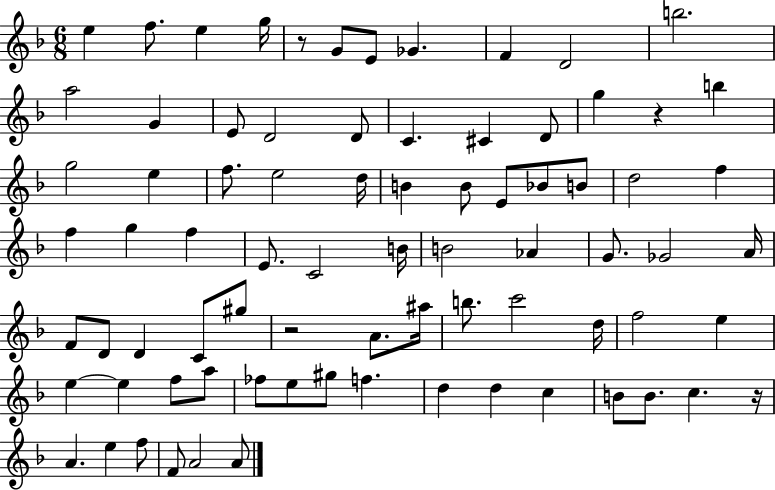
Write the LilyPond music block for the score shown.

{
  \clef treble
  \numericTimeSignature
  \time 6/8
  \key f \major
  e''4 f''8. e''4 g''16 | r8 g'8 e'8 ges'4. | f'4 d'2 | b''2. | \break a''2 g'4 | e'8 d'2 d'8 | c'4. cis'4 d'8 | g''4 r4 b''4 | \break g''2 e''4 | f''8. e''2 d''16 | b'4 b'8 e'8 bes'8 b'8 | d''2 f''4 | \break f''4 g''4 f''4 | e'8. c'2 b'16 | b'2 aes'4 | g'8. ges'2 a'16 | \break f'8 d'8 d'4 c'8 gis''8 | r2 a'8. ais''16 | b''8. c'''2 d''16 | f''2 e''4 | \break e''4~ e''4 f''8 a''8 | fes''8 e''8 gis''8 f''4. | d''4 d''4 c''4 | b'8 b'8. c''4. r16 | \break a'4. e''4 f''8 | f'8 a'2 a'8 | \bar "|."
}